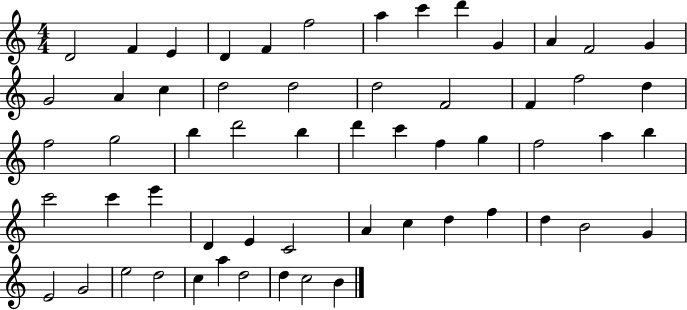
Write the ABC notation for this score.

X:1
T:
M:4/4
L:1/8
K:C
D4 F2 E2 | D2 F2 f4 | a2 c'2 d'2 G2 | A2 F4 G2 |
G4 A2 c2 | d4 d4 | d4 F4 | F2 f4 d2 |
f4 g4 | b2 d'4 b2 | d'2 c'2 f2 g2 | f4 a2 b2 |
c'4 c'2 e'2 | D2 E2 C4 | A2 c2 d2 f2 | d2 B4 G2 |
E4 G4 | e4 d4 | c2 a2 d4 | d2 c4 B2 |]